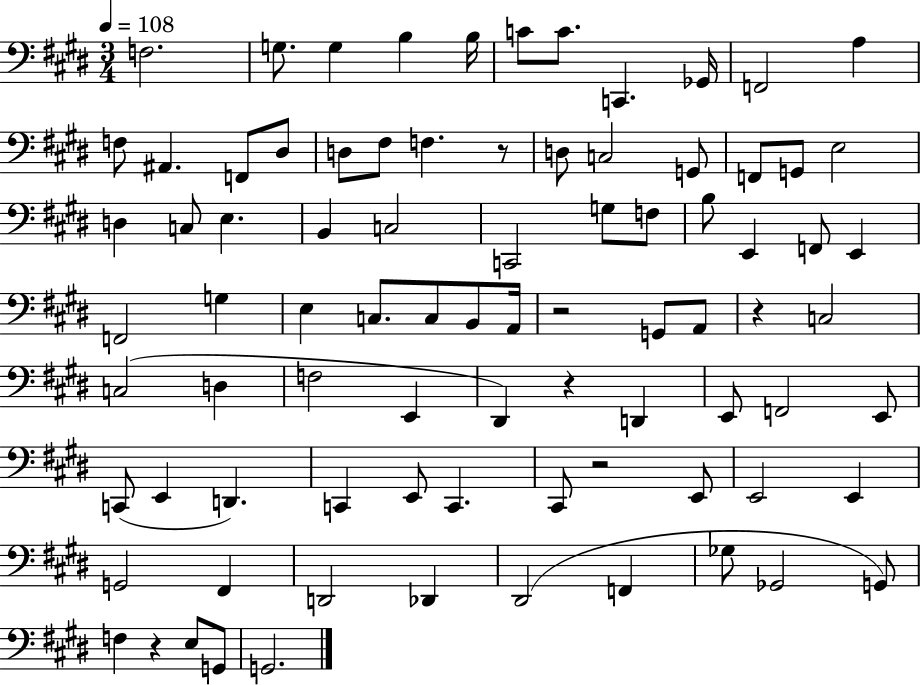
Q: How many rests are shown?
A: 6